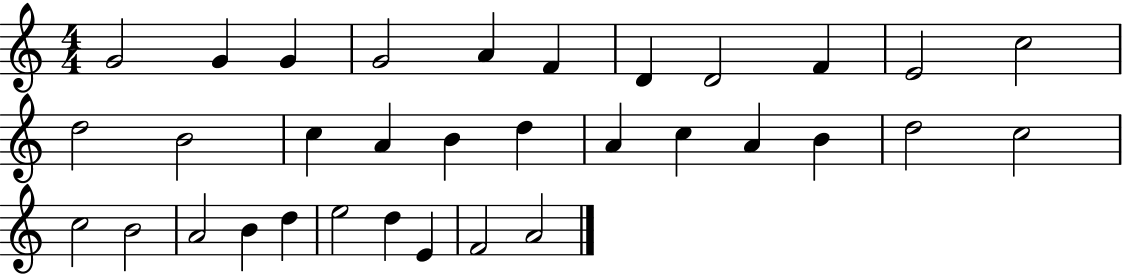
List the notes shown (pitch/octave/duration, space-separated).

G4/h G4/q G4/q G4/h A4/q F4/q D4/q D4/h F4/q E4/h C5/h D5/h B4/h C5/q A4/q B4/q D5/q A4/q C5/q A4/q B4/q D5/h C5/h C5/h B4/h A4/h B4/q D5/q E5/h D5/q E4/q F4/h A4/h